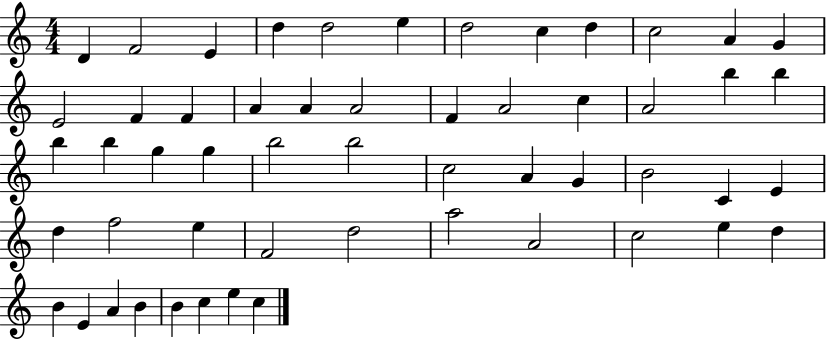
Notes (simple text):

D4/q F4/h E4/q D5/q D5/h E5/q D5/h C5/q D5/q C5/h A4/q G4/q E4/h F4/q F4/q A4/q A4/q A4/h F4/q A4/h C5/q A4/h B5/q B5/q B5/q B5/q G5/q G5/q B5/h B5/h C5/h A4/q G4/q B4/h C4/q E4/q D5/q F5/h E5/q F4/h D5/h A5/h A4/h C5/h E5/q D5/q B4/q E4/q A4/q B4/q B4/q C5/q E5/q C5/q